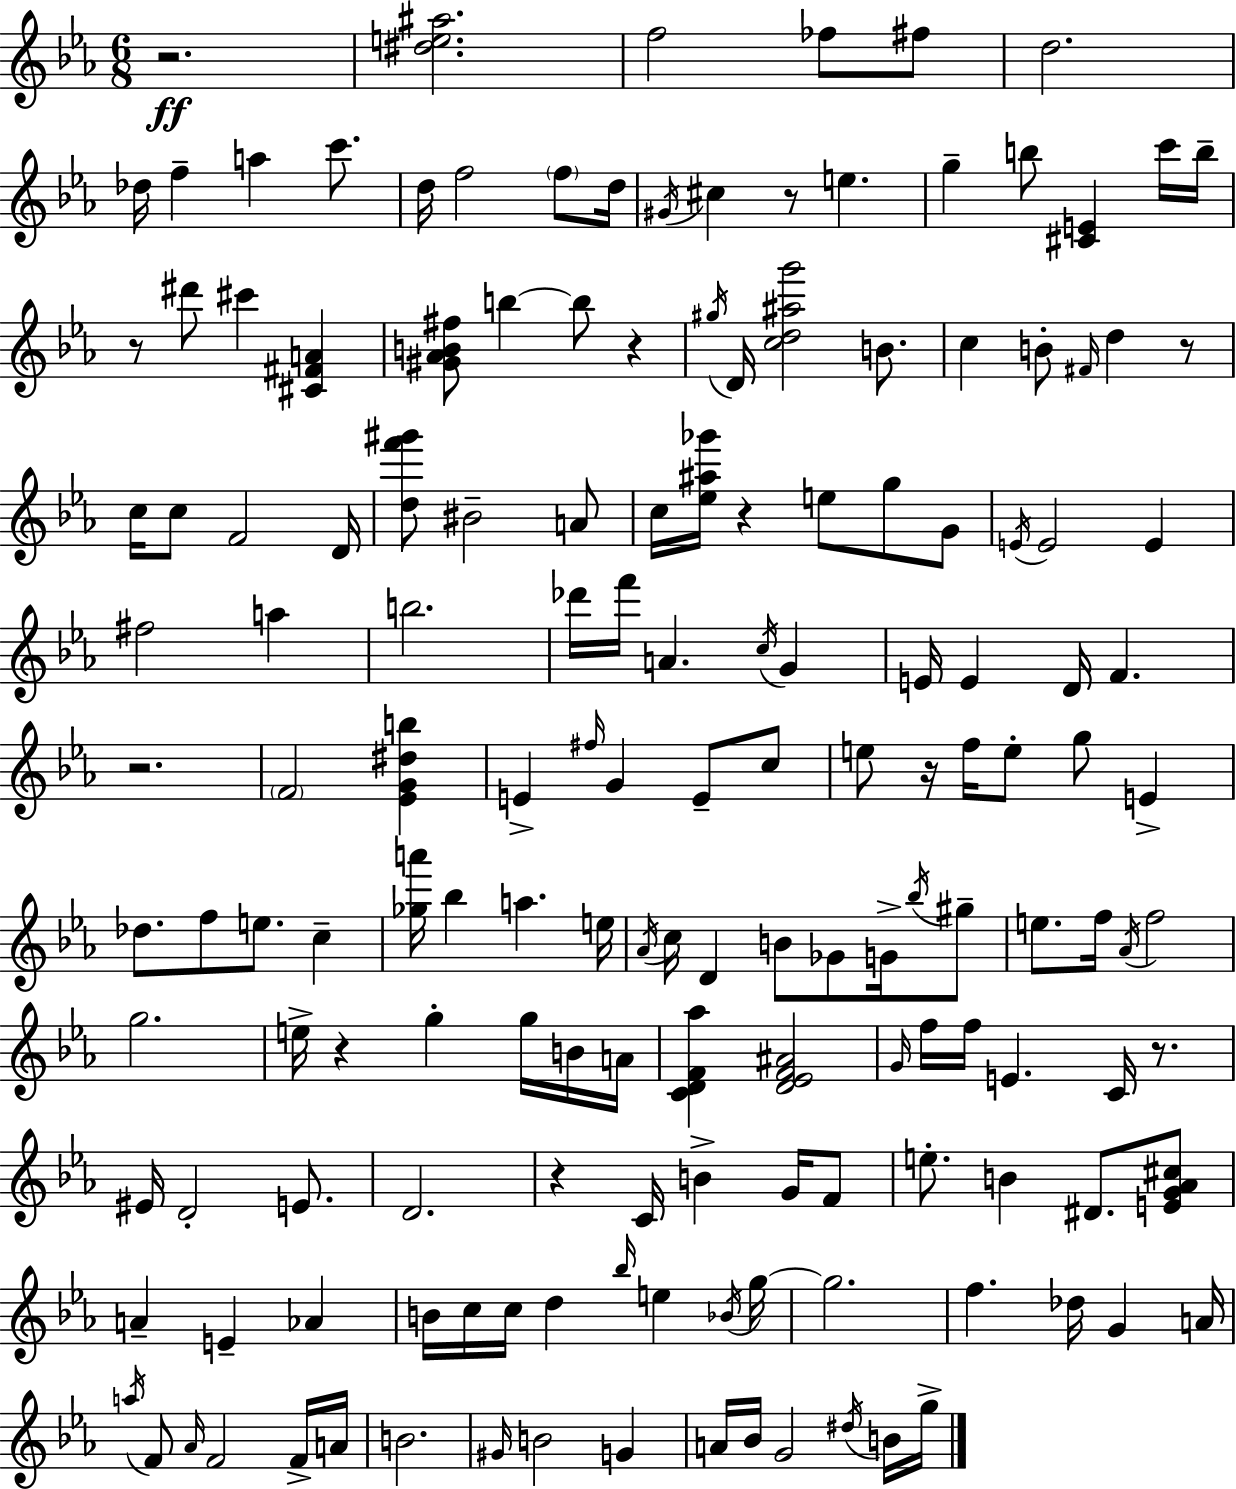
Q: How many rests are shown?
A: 11